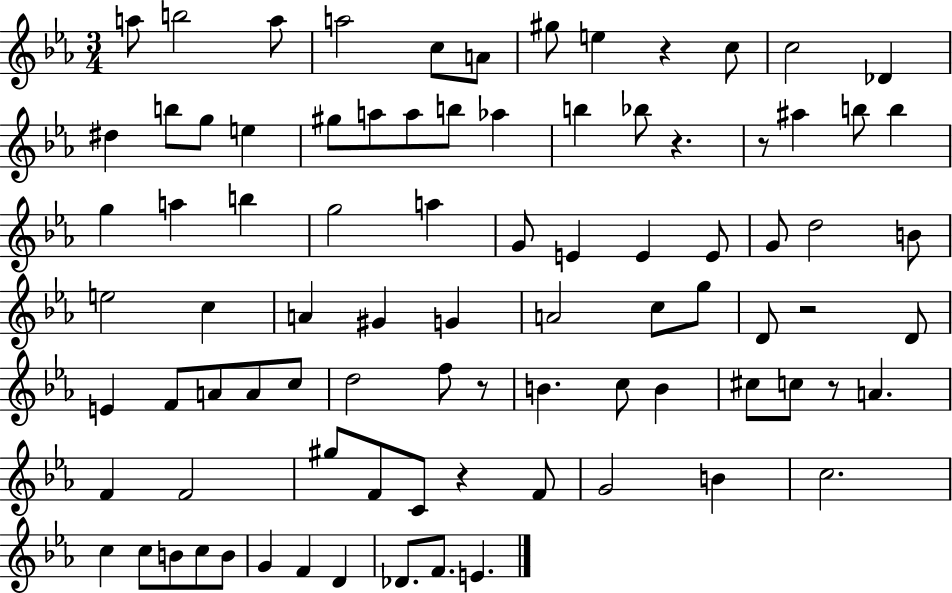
X:1
T:
M:3/4
L:1/8
K:Eb
=a =b4 =a | =a4 c =A | ^g =e2 z2 c | c4 _D2 |
^d2 =b g =e2 | ^g =a =a =b _a2 | =b2 _b z3 | z ^a2 =b =b2 |
g2 =a2 =b2 | g4 =a2 | G =E2 =E2 =E | G d4 =B |
=e4 c2 | =A2 ^G2 =G2 | =A4 c g | D z4 D |
=E2 F =A =A c | d4 f z | =B3 c =B2 | ^c =c z =A3 |
F2 F4 | ^g F C z2 F | G4 =B2 | c6 |
c2 c =B c =B | G2 F2 D2 | _D3/2 F3/2 =E3 |]